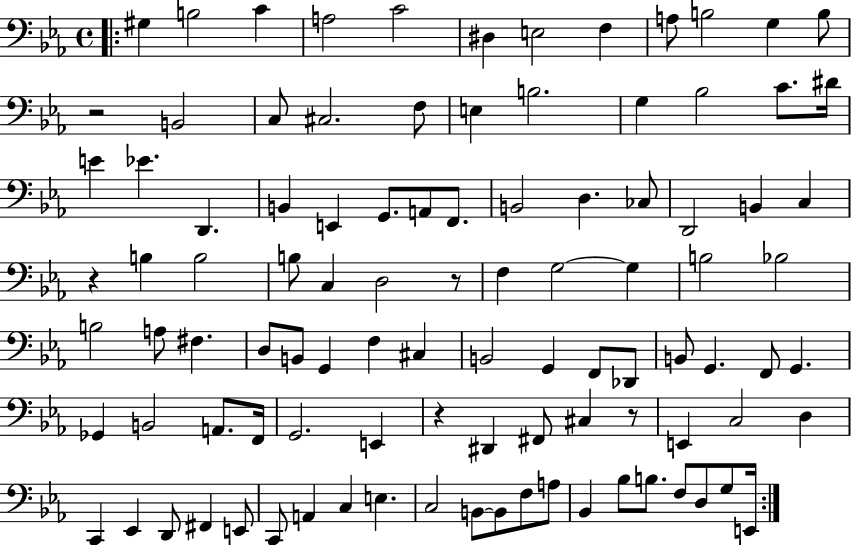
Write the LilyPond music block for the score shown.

{
  \clef bass
  \time 4/4
  \defaultTimeSignature
  \key ees \major
  \repeat volta 2 { \bar ".|:" gis4 b2 c'4 | a2 c'2 | dis4 e2 f4 | a8 b2 g4 b8 | \break r2 b,2 | c8 cis2. f8 | e4 b2. | g4 bes2 c'8. dis'16 | \break e'4 ees'4. d,4. | b,4 e,4 g,8. a,8 f,8. | b,2 d4. ces8 | d,2 b,4 c4 | \break r4 b4 b2 | b8 c4 d2 r8 | f4 g2~ g4 | b2 bes2 | \break b2 a8 fis4. | d8 b,8 g,4 f4 cis4 | b,2 g,4 f,8 des,8 | b,8 g,4. f,8 g,4. | \break ges,4 b,2 a,8. f,16 | g,2. e,4 | r4 dis,4 fis,8 cis4 r8 | e,4 c2 d4 | \break c,4 ees,4 d,8 fis,4 e,8 | c,8 a,4 c4 e4. | c2 b,8~ b,8 f8 a8 | bes,4 bes8 b8. f8 d8 g8 e,16 | \break }
}